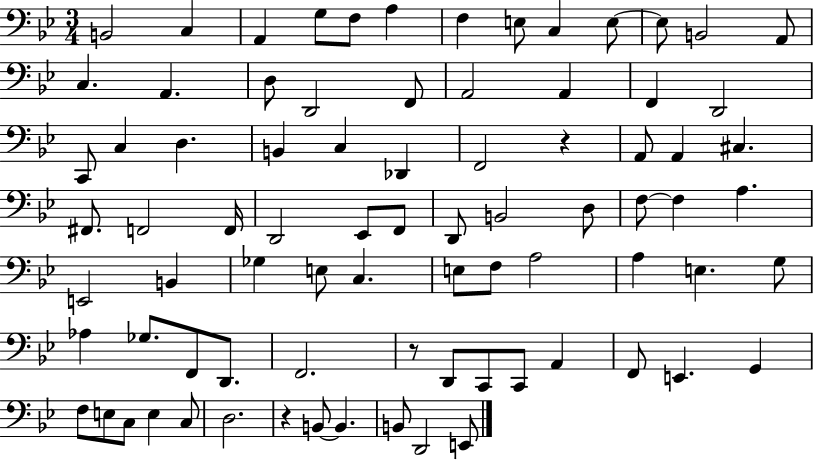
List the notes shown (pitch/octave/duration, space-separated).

B2/h C3/q A2/q G3/e F3/e A3/q F3/q E3/e C3/q E3/e E3/e B2/h A2/e C3/q. A2/q. D3/e D2/h F2/e A2/h A2/q F2/q D2/h C2/e C3/q D3/q. B2/q C3/q Db2/q F2/h R/q A2/e A2/q C#3/q. F#2/e. F2/h F2/s D2/h Eb2/e F2/e D2/e B2/h D3/e F3/e F3/q A3/q. E2/h B2/q Gb3/q E3/e C3/q. E3/e F3/e A3/h A3/q E3/q. G3/e Ab3/q Gb3/e. F2/e D2/e. F2/h. R/e D2/e C2/e C2/e A2/q F2/e E2/q. G2/q F3/e E3/e C3/e E3/q C3/e D3/h. R/q B2/e B2/q. B2/e D2/h E2/e